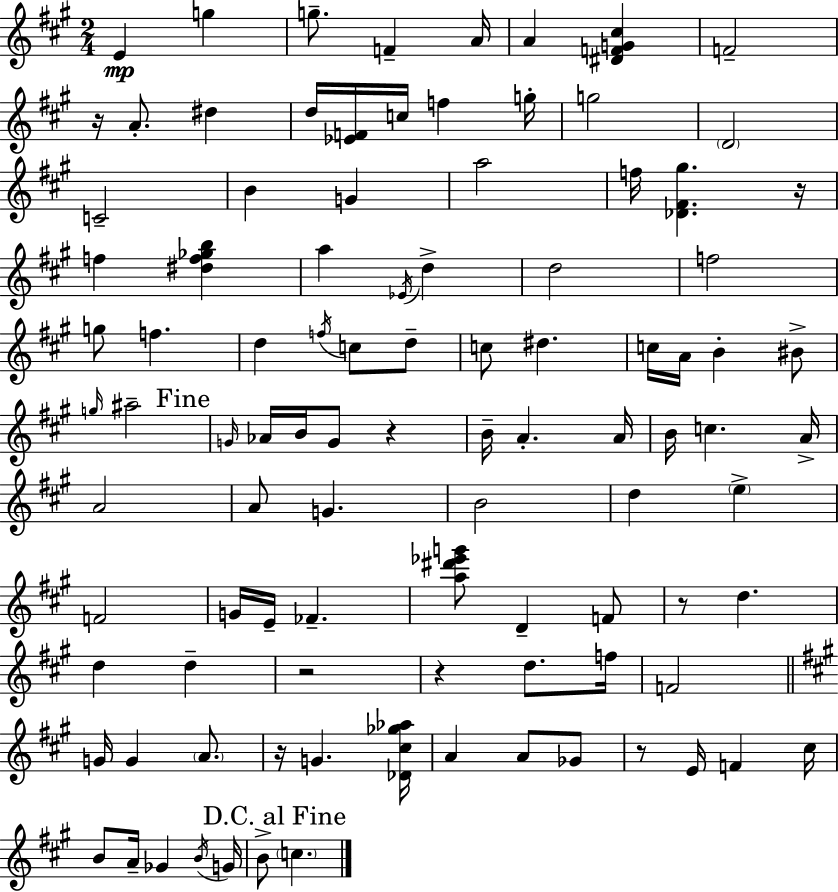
{
  \clef treble
  \numericTimeSignature
  \time 2/4
  \key a \major
  e'4\mp g''4 | g''8.-- f'4-- a'16 | a'4 <dis' f' g' cis''>4 | f'2-- | \break r16 a'8.-. dis''4 | d''16 <ees' f'>16 c''16 f''4 g''16-. | g''2 | \parenthesize d'2 | \break c'2-- | b'4 g'4 | a''2 | f''16 <des' fis' gis''>4. r16 | \break f''4 <dis'' f'' ges'' b''>4 | a''4 \acciaccatura { ees'16 } d''4-> | d''2 | f''2 | \break g''8 f''4. | d''4 \acciaccatura { f''16 } c''8 d''8-- | c''8 dis''4. | c''16 a'16 b'4-. bis'8-> | \break \grace { g''16 } ais''2-- | \once \override Score.RehearsalMark.break-visibility = #begin-of-line-invisible \once \override Score.RehearsalMark.self-alignment-X = #RIGHT \mark "Fine" \grace { g'16 } aes'16 b'16 g'8 r4 | b'16-- a'4.-. a'16 | b'16 c''4. a'16-> | \break a'2 | a'8 g'4. | b'2 | d''4 \parenthesize e''4-> | \break f'2 | g'16 e'16-- fes'4.-- | <a'' dis''' ees''' g'''>8 d'4-- f'8 | r8 d''4. | \break d''4 d''4-- | r2 | r4 d''8. f''16 | f'2 | \break \bar "||" \break \key a \major g'16 g'4 \parenthesize a'8. | r16 g'4. <des' cis'' ges'' aes''>16 | a'4 a'8 ges'8 | r8 e'16 f'4 cis''16 | \break b'8 a'16-- ges'4 \acciaccatura { b'16 } g'16 | b'8-> \parenthesize c''4. | \once \override Score.RehearsalMark.break-visibility = #begin-of-line-invisible \once \override Score.RehearsalMark.self-alignment-X = #RIGHT \mark "D.C. al Fine" \bar "|."
}